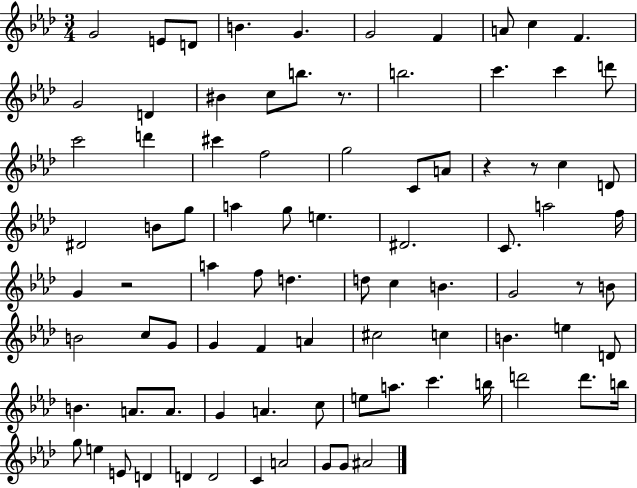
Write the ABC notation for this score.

X:1
T:
M:3/4
L:1/8
K:Ab
G4 =E =D | =B3 G3 | G4 F2 | =A c2 F3 |
G4 =D2 | ^B2 c =b3/2 z3/2 | =b6 | c'3 c'2 =d' |
c'4 =d'2 | ^c'2 f4 | g4 C =A | z2 z c2 =D |
^D4 =B g | =a2 g =e3 | ^D6 | C3/2 =a4 f/2 |
G2 z4 | =a2 f =d3 | =d c2 =B3 | G4 z =B |
=B4 c G | G2 F2 =A2 | ^c4 =c2 | =B3 =e2 =D |
=B3 =A3/2 =A3/2 | G2 =A3 c | =e =a3/2 c'3 =b/2 | =d'4 =d'3/2 =b/2 |
g =e2 =E =D2 | =D2 =D4 | C2 =A4 | G G ^A4 |]